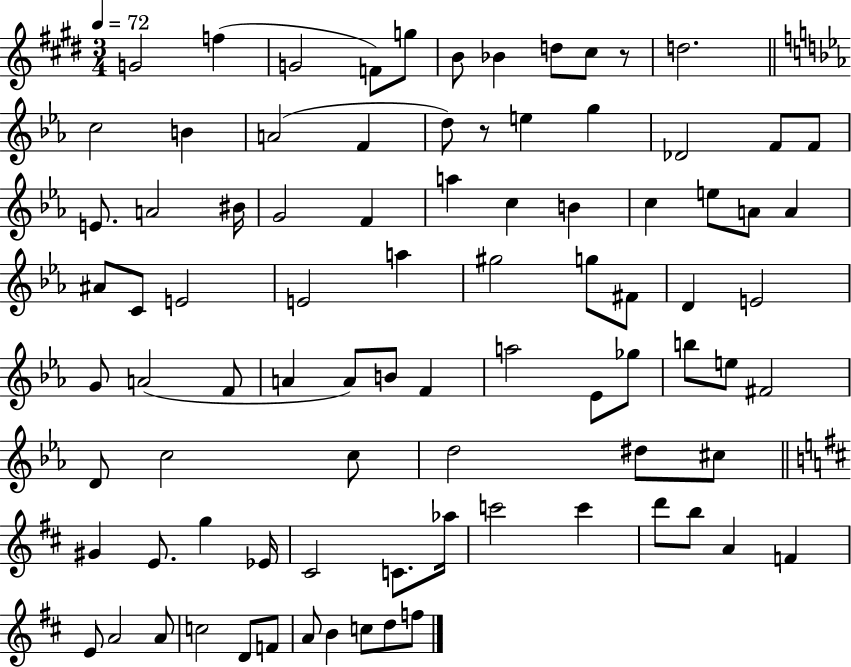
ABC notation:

X:1
T:
M:3/4
L:1/8
Q:1/4=72
K:E
=G4 (=f2 | =G4 =F) =g | B _B2 =d c z | =d6 ||
K:Cm
c4 =B2 | (=A4 F2 | d) z =e2 g2 | _D4 F F |
=E3/2 =A4 ^B/2 | G4 F2 | =a2 c2 =B2 | c2 =e =A =A2 |
^A C =E4 | =E4 =a2 | ^g4 =g ^F | D2 =E4 |
G (=A4 F | =A2 =A) =B F2 | =a4 E _g | =b =e ^F4 |
D c4 c | d4 ^d ^c ||
K:Bm
^G2 E3/2 =g2 _E/2 | C4 =C3/2 _a/2 | =c'4 =c'2 | d' b A2 =F2 |
E A4 A | =c4 D =F | A B2 =c d =f |]